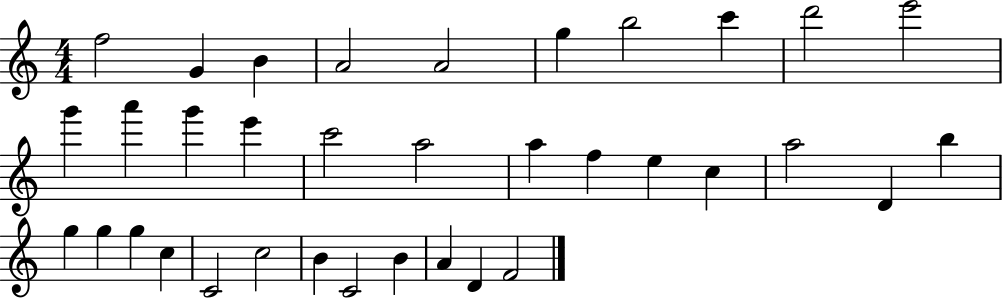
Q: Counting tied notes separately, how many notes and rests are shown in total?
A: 35